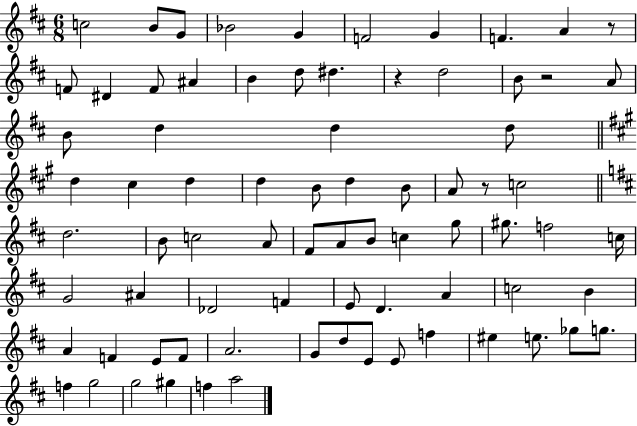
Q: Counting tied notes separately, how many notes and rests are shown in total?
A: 77